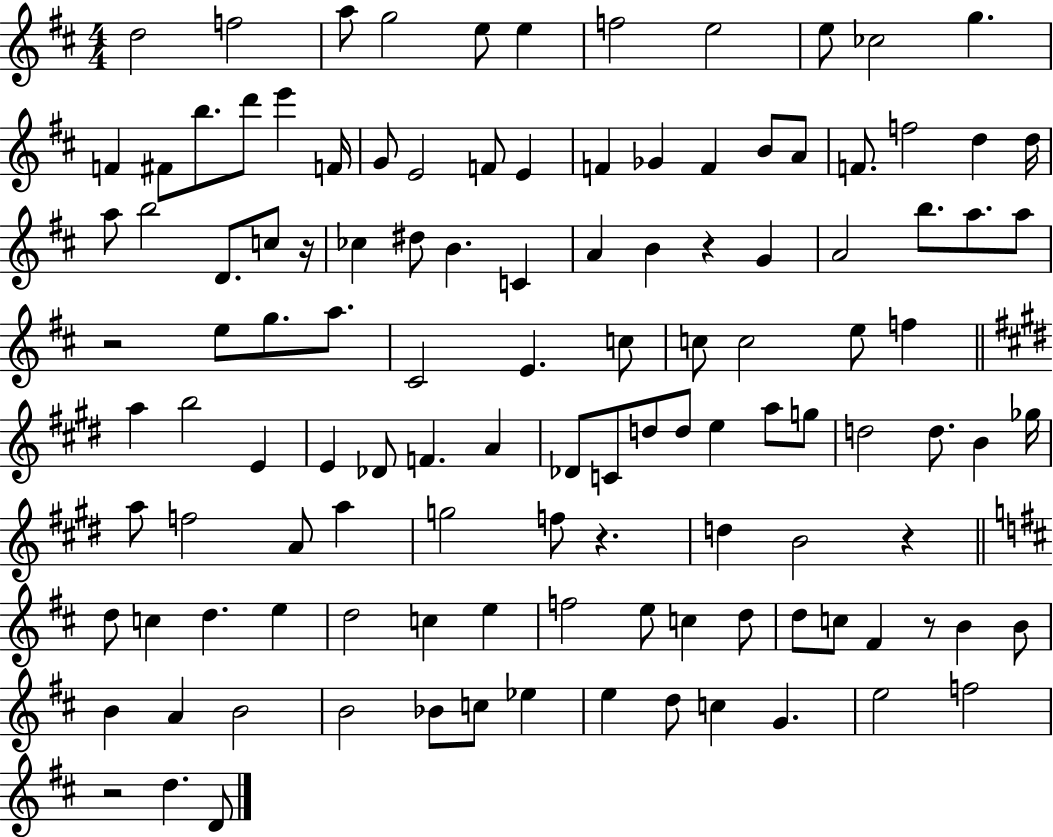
D5/h F5/h A5/e G5/h E5/e E5/q F5/h E5/h E5/e Cb5/h G5/q. F4/q F#4/e B5/e. D6/e E6/q F4/s G4/e E4/h F4/e E4/q F4/q Gb4/q F4/q B4/e A4/e F4/e. F5/h D5/q D5/s A5/e B5/h D4/e. C5/e R/s Cb5/q D#5/e B4/q. C4/q A4/q B4/q R/q G4/q A4/h B5/e. A5/e. A5/e R/h E5/e G5/e. A5/e. C#4/h E4/q. C5/e C5/e C5/h E5/e F5/q A5/q B5/h E4/q E4/q Db4/e F4/q. A4/q Db4/e C4/e D5/e D5/e E5/q A5/e G5/e D5/h D5/e. B4/q Gb5/s A5/e F5/h A4/e A5/q G5/h F5/e R/q. D5/q B4/h R/q D5/e C5/q D5/q. E5/q D5/h C5/q E5/q F5/h E5/e C5/q D5/e D5/e C5/e F#4/q R/e B4/q B4/e B4/q A4/q B4/h B4/h Bb4/e C5/e Eb5/q E5/q D5/e C5/q G4/q. E5/h F5/h R/h D5/q. D4/e